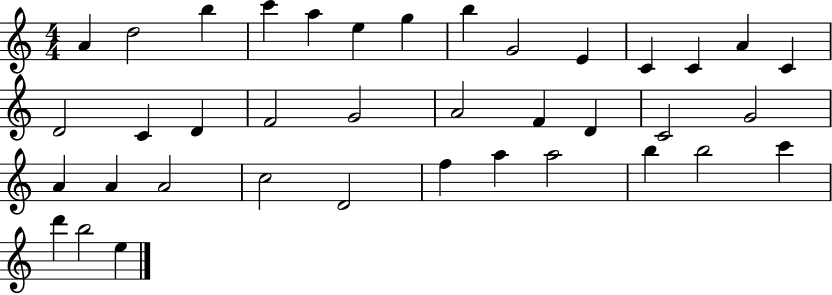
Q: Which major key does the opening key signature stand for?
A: C major